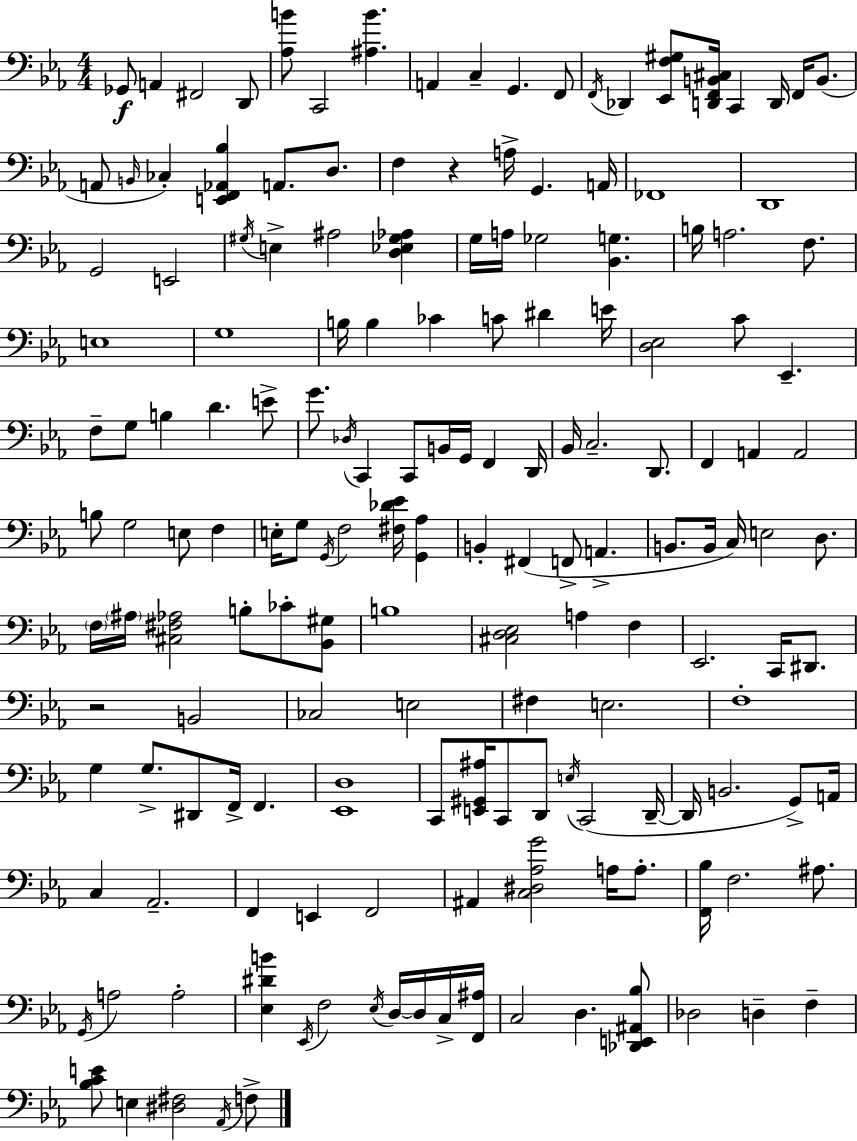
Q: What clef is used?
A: bass